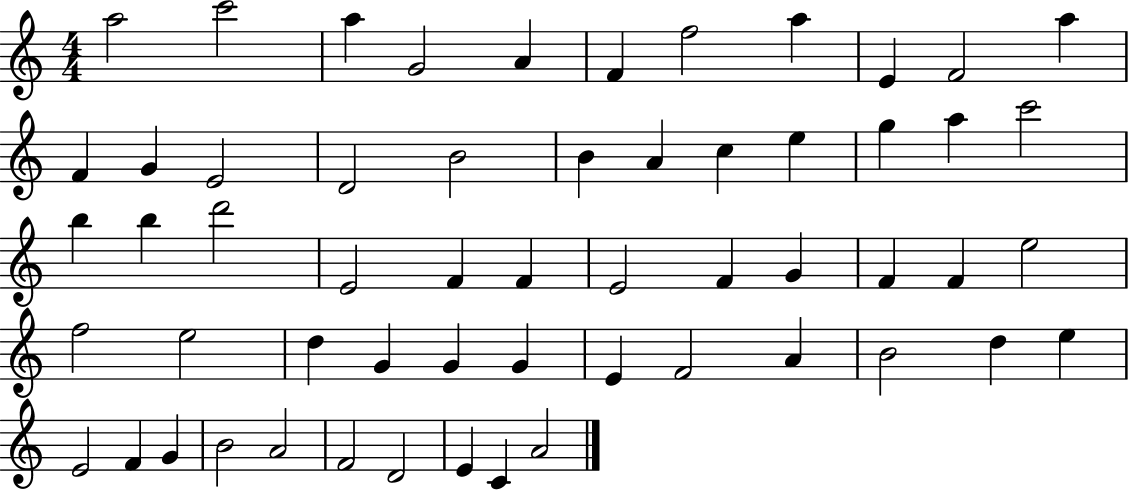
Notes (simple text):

A5/h C6/h A5/q G4/h A4/q F4/q F5/h A5/q E4/q F4/h A5/q F4/q G4/q E4/h D4/h B4/h B4/q A4/q C5/q E5/q G5/q A5/q C6/h B5/q B5/q D6/h E4/h F4/q F4/q E4/h F4/q G4/q F4/q F4/q E5/h F5/h E5/h D5/q G4/q G4/q G4/q E4/q F4/h A4/q B4/h D5/q E5/q E4/h F4/q G4/q B4/h A4/h F4/h D4/h E4/q C4/q A4/h